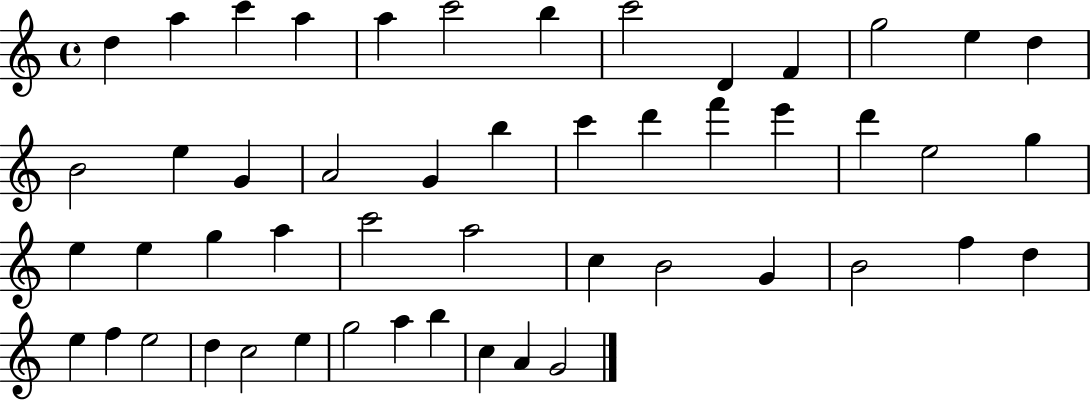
D5/q A5/q C6/q A5/q A5/q C6/h B5/q C6/h D4/q F4/q G5/h E5/q D5/q B4/h E5/q G4/q A4/h G4/q B5/q C6/q D6/q F6/q E6/q D6/q E5/h G5/q E5/q E5/q G5/q A5/q C6/h A5/h C5/q B4/h G4/q B4/h F5/q D5/q E5/q F5/q E5/h D5/q C5/h E5/q G5/h A5/q B5/q C5/q A4/q G4/h